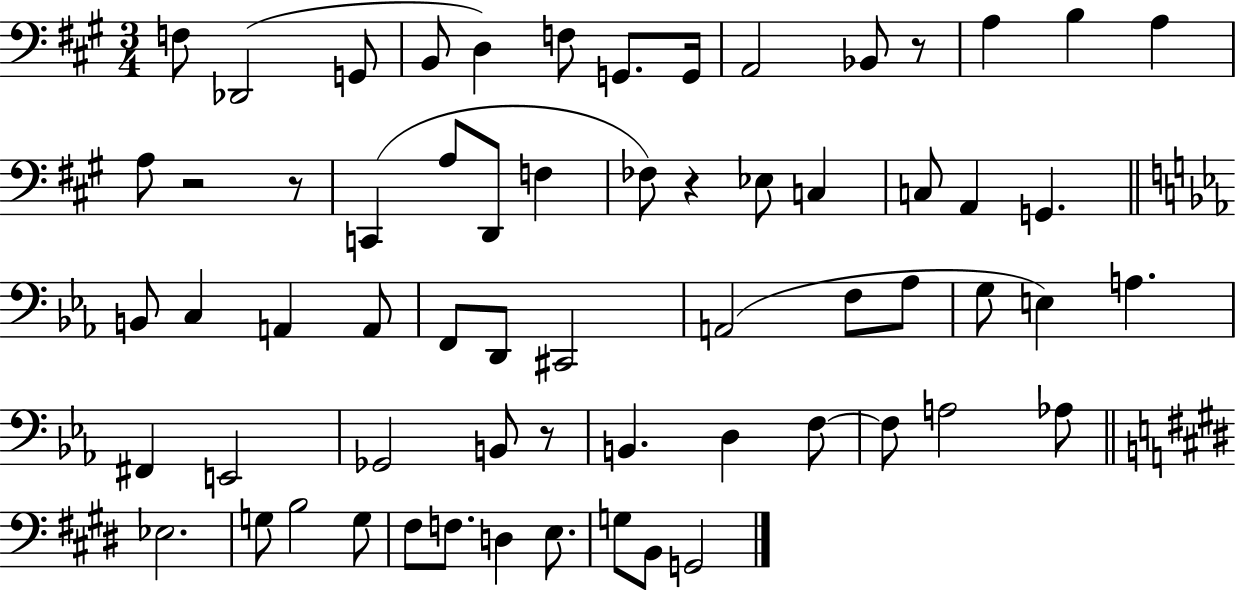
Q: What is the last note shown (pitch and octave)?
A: G2